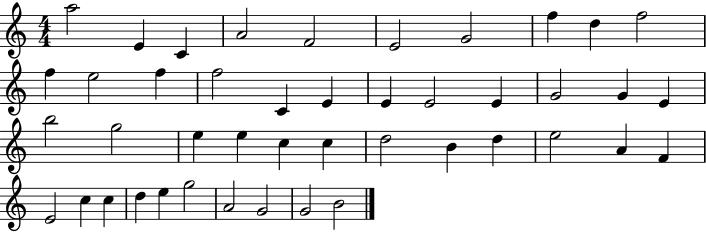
{
  \clef treble
  \numericTimeSignature
  \time 4/4
  \key c \major
  a''2 e'4 c'4 | a'2 f'2 | e'2 g'2 | f''4 d''4 f''2 | \break f''4 e''2 f''4 | f''2 c'4 e'4 | e'4 e'2 e'4 | g'2 g'4 e'4 | \break b''2 g''2 | e''4 e''4 c''4 c''4 | d''2 b'4 d''4 | e''2 a'4 f'4 | \break e'2 c''4 c''4 | d''4 e''4 g''2 | a'2 g'2 | g'2 b'2 | \break \bar "|."
}